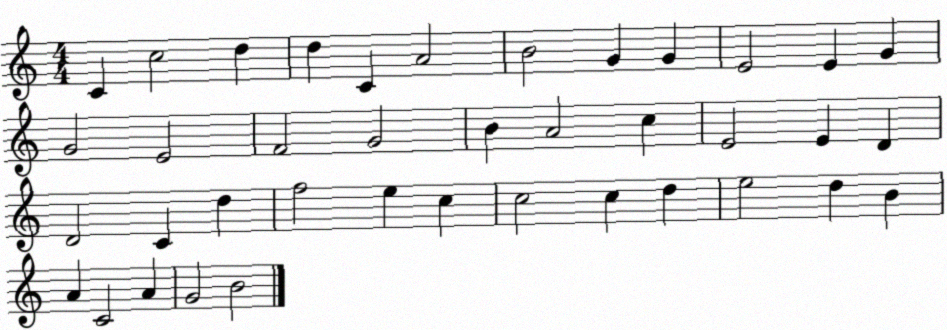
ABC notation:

X:1
T:
M:4/4
L:1/8
K:C
C2 c4 d2 | d2 C2 A4 | B4 G2 G2 | E4 E2 G2 |
G4 E4 | F4 G4 | B2 A4 c2 | E4 E2 D2 |
D4 C2 d2 | f4 e2 c2 | c4 c2 d2 | e4 d2 B2 |
A2 C4 A2 | G4 B4 |]